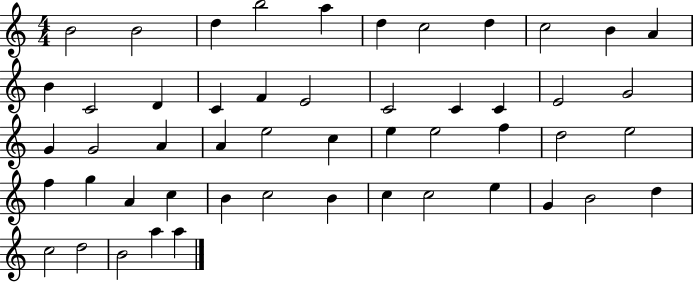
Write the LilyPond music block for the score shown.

{
  \clef treble
  \numericTimeSignature
  \time 4/4
  \key c \major
  b'2 b'2 | d''4 b''2 a''4 | d''4 c''2 d''4 | c''2 b'4 a'4 | \break b'4 c'2 d'4 | c'4 f'4 e'2 | c'2 c'4 c'4 | e'2 g'2 | \break g'4 g'2 a'4 | a'4 e''2 c''4 | e''4 e''2 f''4 | d''2 e''2 | \break f''4 g''4 a'4 c''4 | b'4 c''2 b'4 | c''4 c''2 e''4 | g'4 b'2 d''4 | \break c''2 d''2 | b'2 a''4 a''4 | \bar "|."
}